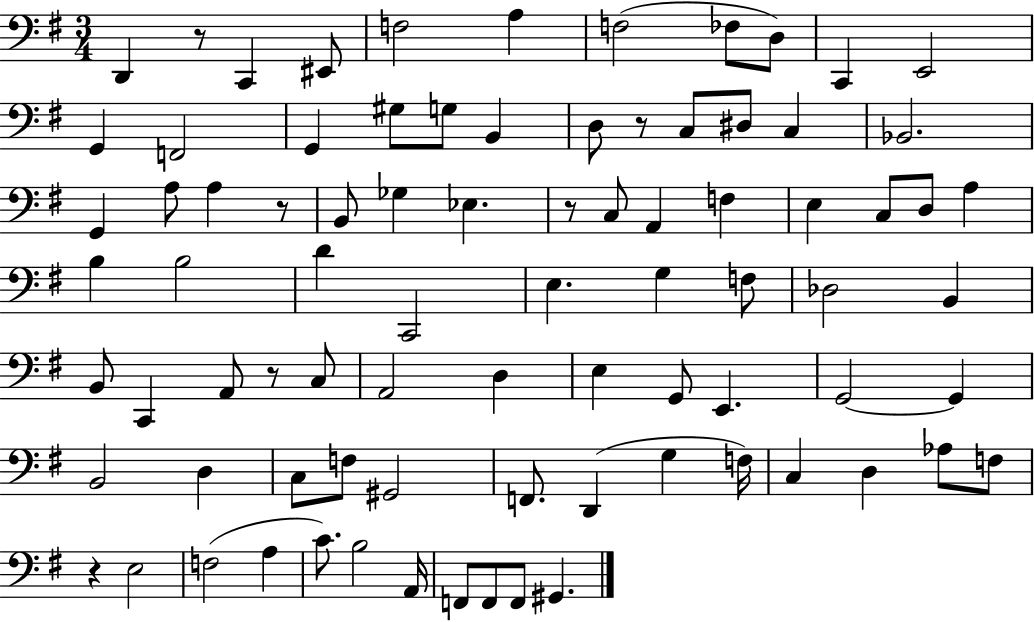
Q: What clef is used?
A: bass